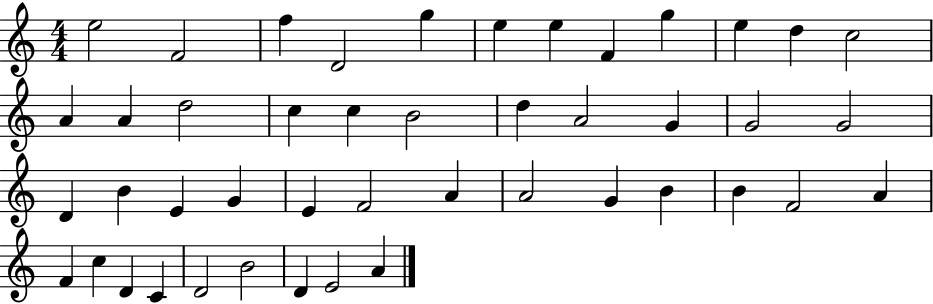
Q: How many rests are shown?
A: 0